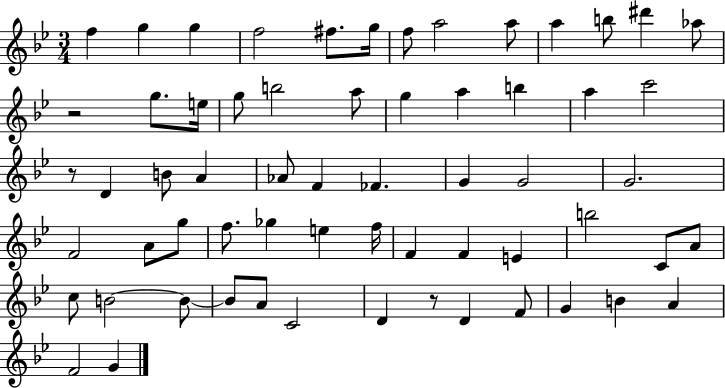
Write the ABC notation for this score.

X:1
T:
M:3/4
L:1/8
K:Bb
f2 g2 g2 | f4 ^f3/2 g/2 | f a4 a | a2 =b ^d'2 _a |
z4 g3/2 =e/2 | g =b4 a | g2 a2 =b2 | a2 c'4 |
z D2 =B A2 | _A F2 _F3 | G2 G4 | G6 |
F4 A g | f3/2 _g2 =e2 f/2 | F2 F2 =E2 | =b4 C A |
c =B4- =B- | =B A C4 | D2 z D2 F | G2 =B2 A2 |
F4 G2 |]